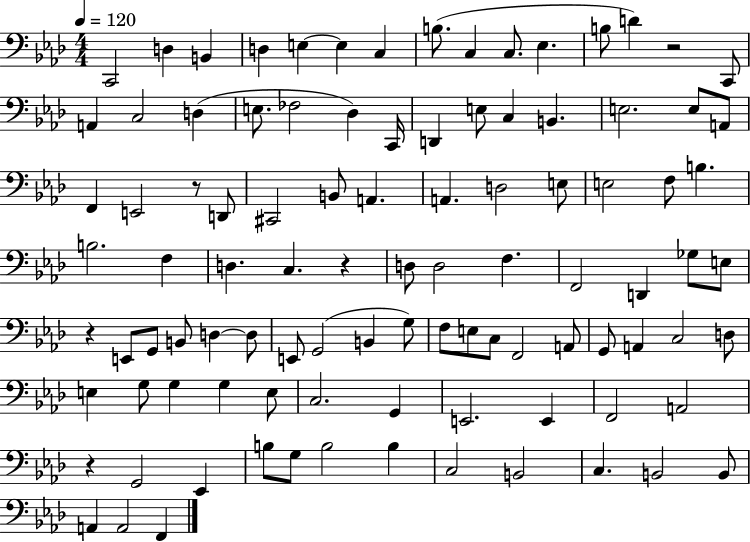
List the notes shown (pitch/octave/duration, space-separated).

C2/h D3/q B2/q D3/q E3/q E3/q C3/q B3/e. C3/q C3/e. Eb3/q. B3/e D4/q R/h C2/e A2/q C3/h D3/q E3/e. Fb3/h Db3/q C2/s D2/q E3/e C3/q B2/q. E3/h. E3/e A2/e F2/q E2/h R/e D2/e C#2/h B2/e A2/q. A2/q. D3/h E3/e E3/h F3/e B3/q. B3/h. F3/q D3/q. C3/q. R/q D3/e D3/h F3/q. F2/h D2/q Gb3/e E3/e R/q E2/e G2/e B2/e D3/q D3/e E2/e G2/h B2/q G3/e F3/e E3/e C3/e F2/h A2/e G2/e A2/q C3/h D3/e E3/q G3/e G3/q G3/q E3/e C3/h. G2/q E2/h. E2/q F2/h A2/h R/q G2/h Eb2/q B3/e G3/e B3/h B3/q C3/h B2/h C3/q. B2/h B2/e A2/q A2/h F2/q